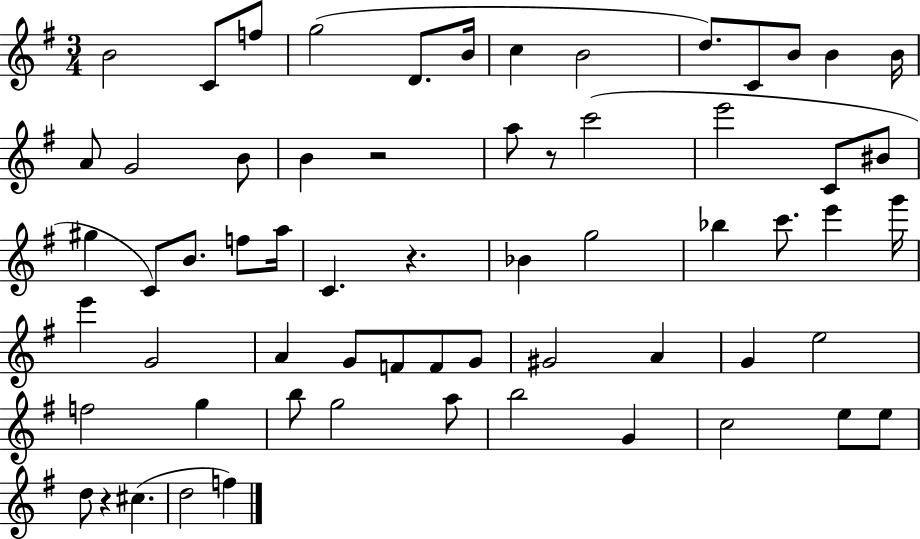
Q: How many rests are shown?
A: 4